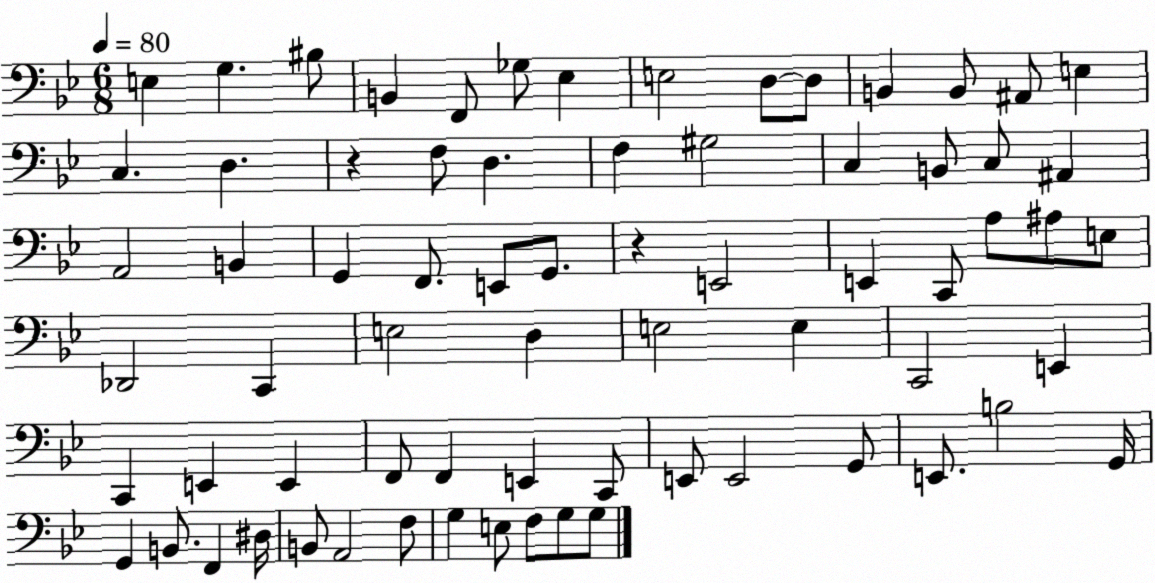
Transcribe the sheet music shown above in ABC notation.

X:1
T:
M:6/8
L:1/8
Q:1/4=80
K:Bb clef=bass
=E,2 G,3 ^B, | =B,,2 F,, _G, E,2 | =E,4 D,- D, | =B,,2 =B,, ^A,, =E,2 |
C,3 D,3 | z2 F, D,3 | F,2 ^G,4 | C,2 =B,, C, ^A,,2 |
A,,4 =B,,2 | G,,2 F,,3/2 =E,, G,,3/2 | z2 =E,,4 | =E,,2 C,, A, ^A, =E, |
_D,,4 C,,2 | =E,4 D,2 | =E,4 =E,2 | C,,4 =E,,2 |
C,,2 =E,,2 =E,,2 | F,, F,,2 =E,,2 C,, | =E,, =E,,4 G,, | =E,,3/2 =B,4 G,,/2 |
G,,2 =B,,3/2 F,,2 ^D,/2 | =B,, A,,4 F, | G,2 =E, F, G, G, |]